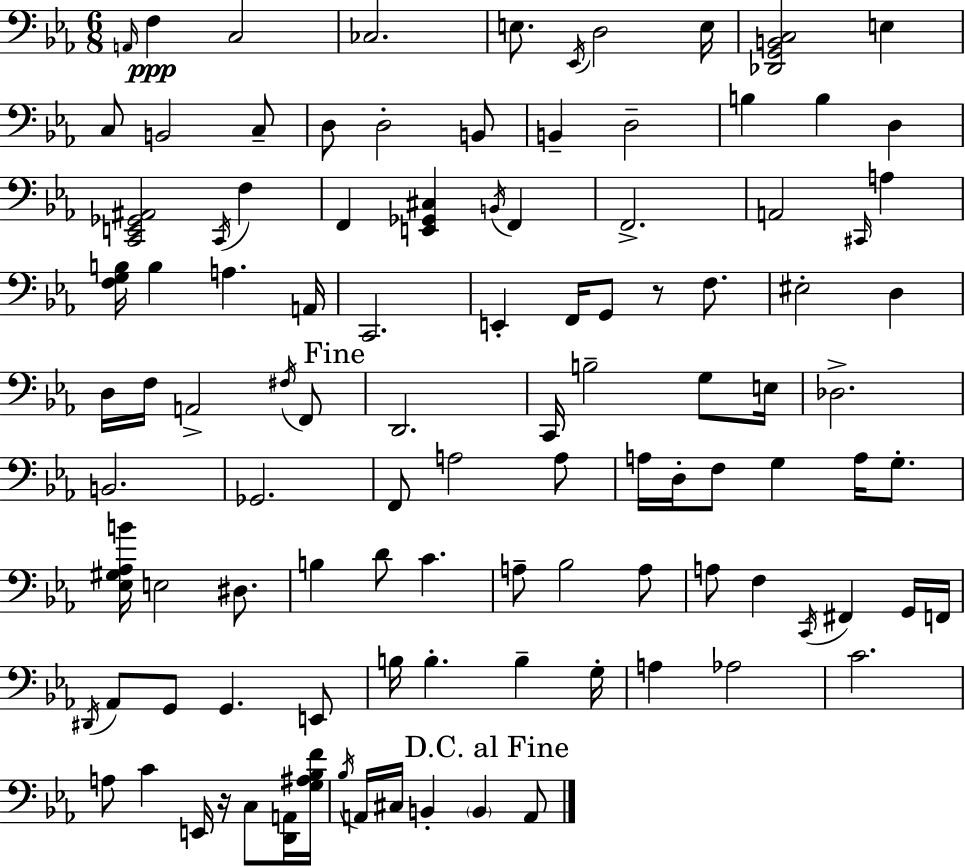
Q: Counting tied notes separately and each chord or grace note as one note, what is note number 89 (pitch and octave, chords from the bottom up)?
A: G3